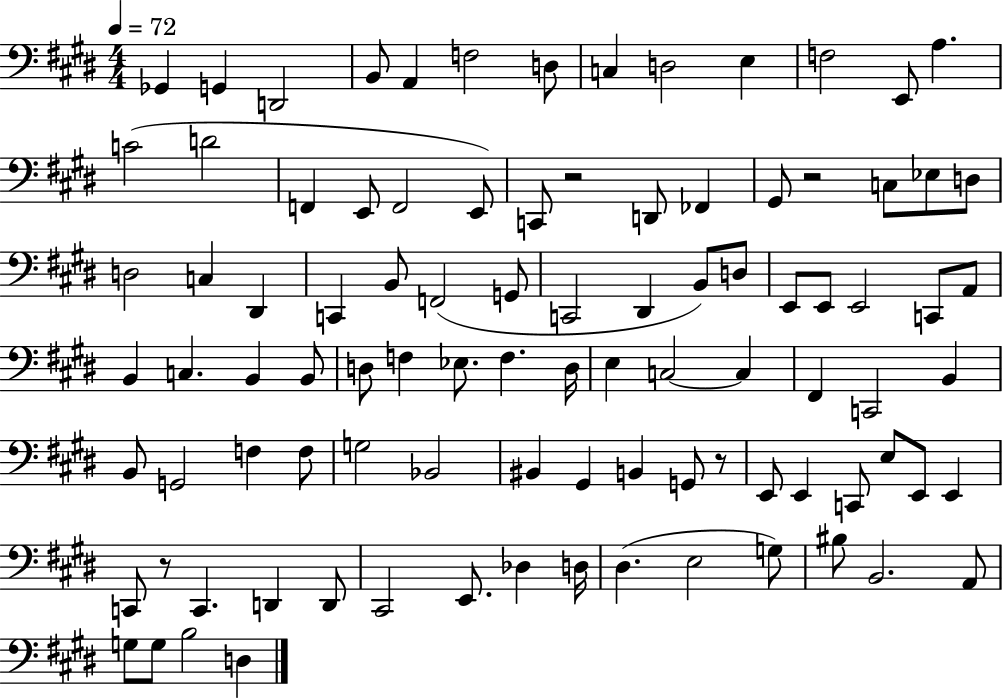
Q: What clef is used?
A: bass